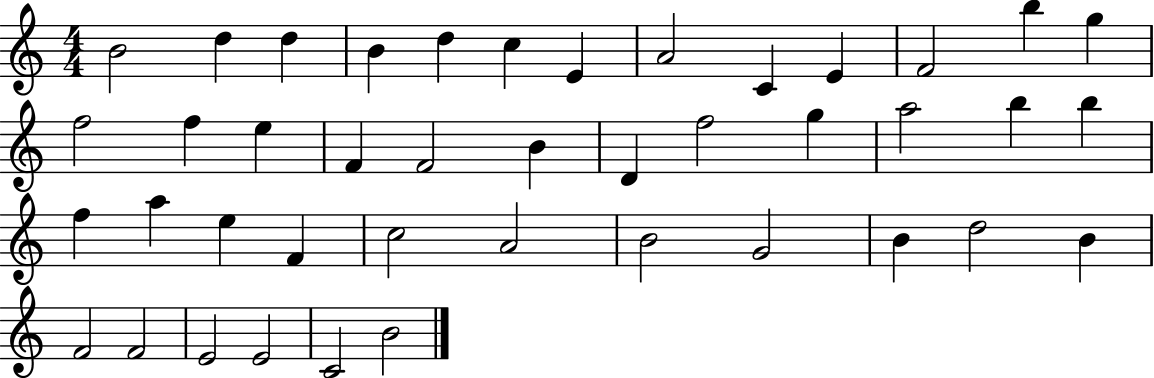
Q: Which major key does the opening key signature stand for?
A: C major